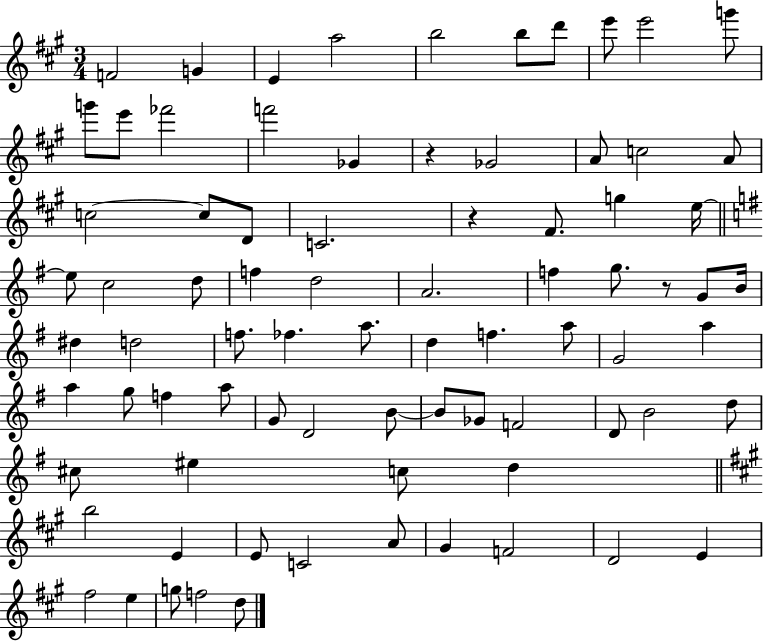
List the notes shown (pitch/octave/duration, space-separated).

F4/h G4/q E4/q A5/h B5/h B5/e D6/e E6/e E6/h G6/e G6/e E6/e Fb6/h F6/h Gb4/q R/q Gb4/h A4/e C5/h A4/e C5/h C5/e D4/e C4/h. R/q F#4/e. G5/q E5/s E5/e C5/h D5/e F5/q D5/h A4/h. F5/q G5/e. R/e G4/e B4/s D#5/q D5/h F5/e. Fb5/q. A5/e. D5/q F5/q. A5/e G4/h A5/q A5/q G5/e F5/q A5/e G4/e D4/h B4/e B4/e Gb4/e F4/h D4/e B4/h D5/e C#5/e E#5/q C5/e D5/q B5/h E4/q E4/e C4/h A4/e G#4/q F4/h D4/h E4/q F#5/h E5/q G5/e F5/h D5/e